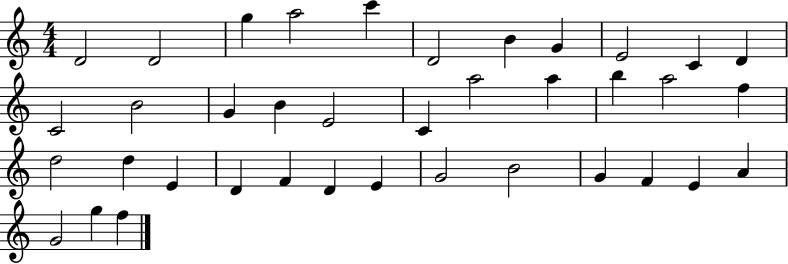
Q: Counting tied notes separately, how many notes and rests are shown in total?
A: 38